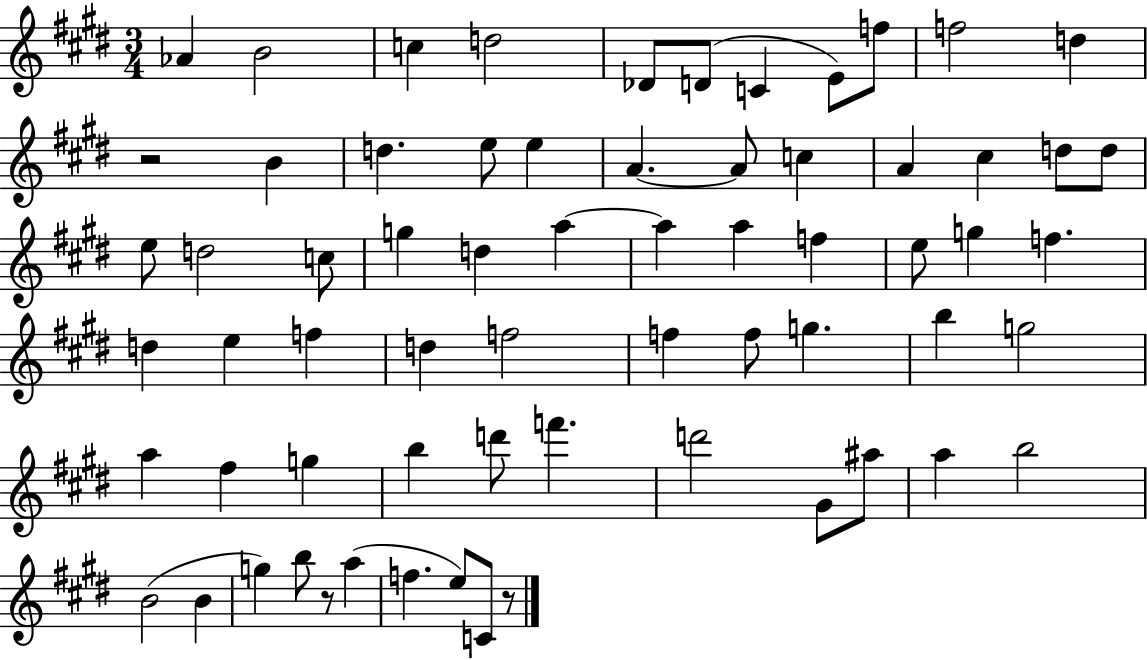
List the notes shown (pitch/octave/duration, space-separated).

Ab4/q B4/h C5/q D5/h Db4/e D4/e C4/q E4/e F5/e F5/h D5/q R/h B4/q D5/q. E5/e E5/q A4/q. A4/e C5/q A4/q C#5/q D5/e D5/e E5/e D5/h C5/e G5/q D5/q A5/q A5/q A5/q F5/q E5/e G5/q F5/q. D5/q E5/q F5/q D5/q F5/h F5/q F5/e G5/q. B5/q G5/h A5/q F#5/q G5/q B5/q D6/e F6/q. D6/h G#4/e A#5/e A5/q B5/h B4/h B4/q G5/q B5/e R/e A5/q F5/q. E5/e C4/e R/e